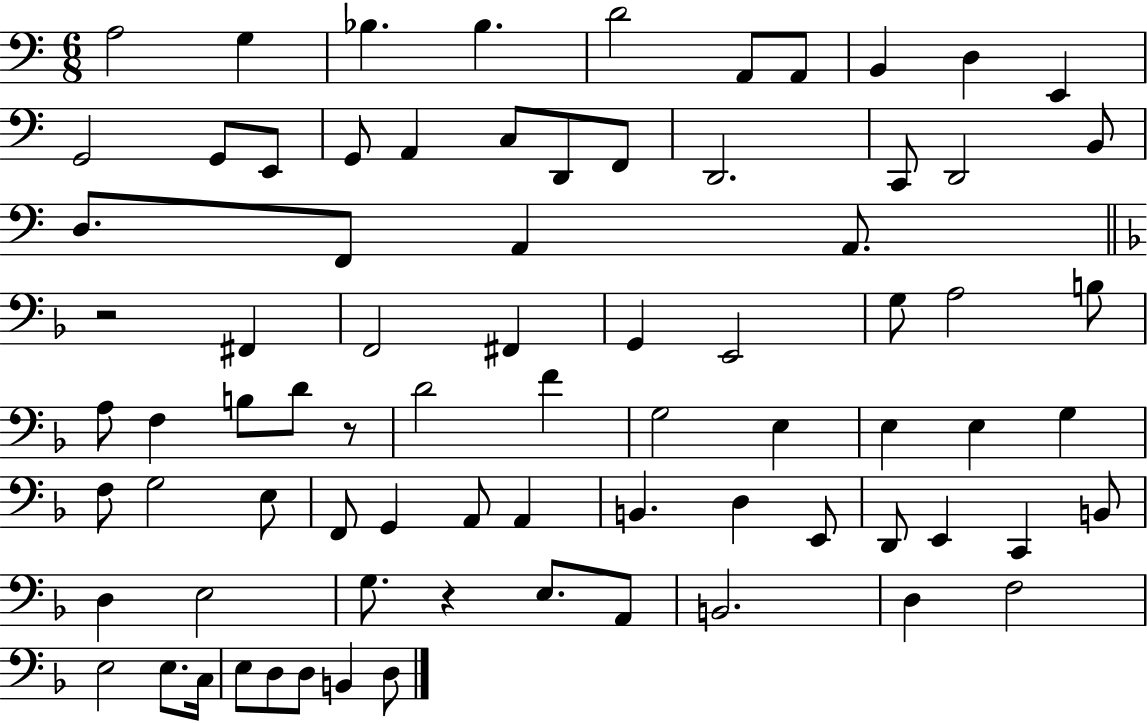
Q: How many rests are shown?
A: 3